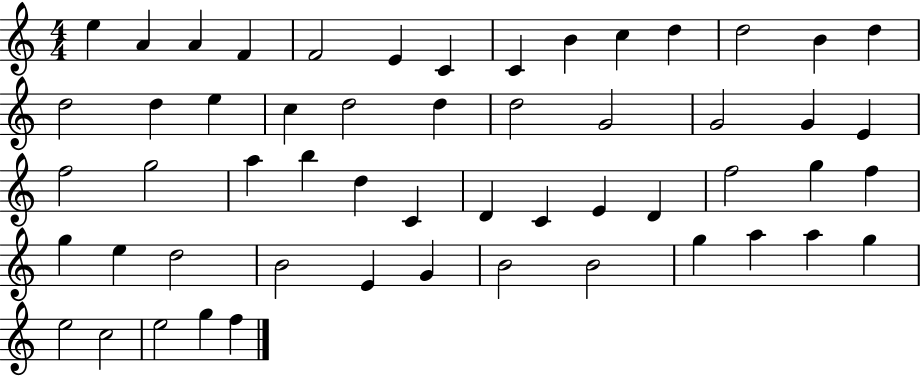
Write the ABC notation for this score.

X:1
T:
M:4/4
L:1/8
K:C
e2 A2 A2 F2 | F4 E2 C2 | C2 B2 c2 d2 | d4 B2 d2 |
d4 d2 e2 | c2 d4 d2 | d4 G4 | G4 G2 E2 |
f4 g4 | a2 b2 d2 C2 | D2 C2 E2 D2 | f4 g2 f2 |
g2 e2 d4 | B4 E2 G2 | B4 B4 | g2 a2 a2 g2 |
e4 c4 | e4 g2 f2 |]